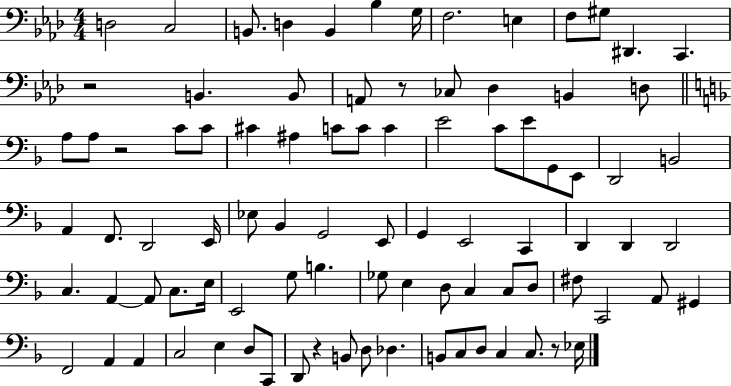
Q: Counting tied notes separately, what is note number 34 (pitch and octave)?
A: E2